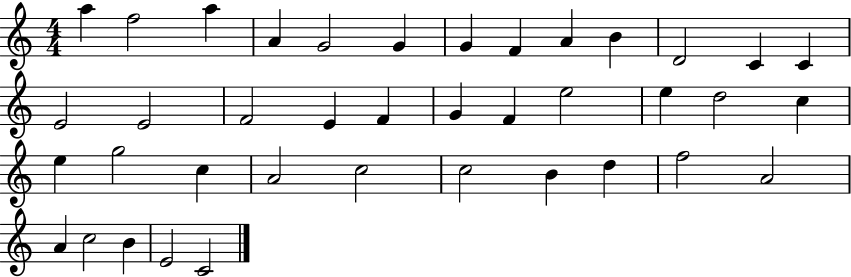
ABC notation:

X:1
T:
M:4/4
L:1/8
K:C
a2 f4 a2 | A2 G4 G2 | G2 F2 A2 B2 | D4 C2 C2 |
E4 E4 | F4 E2 F2 | G2 F2 e4 | e2 d4 c2 |
e2 g4 c2 | A4 c4 | c4 B2 d2 | f4 A4 |
A2 c4 B2 | E4 C4 |]